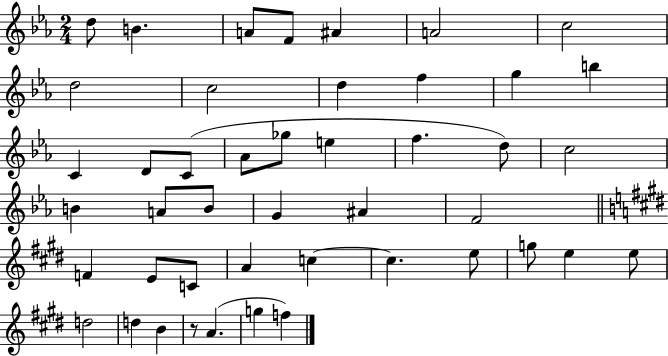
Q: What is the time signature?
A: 2/4